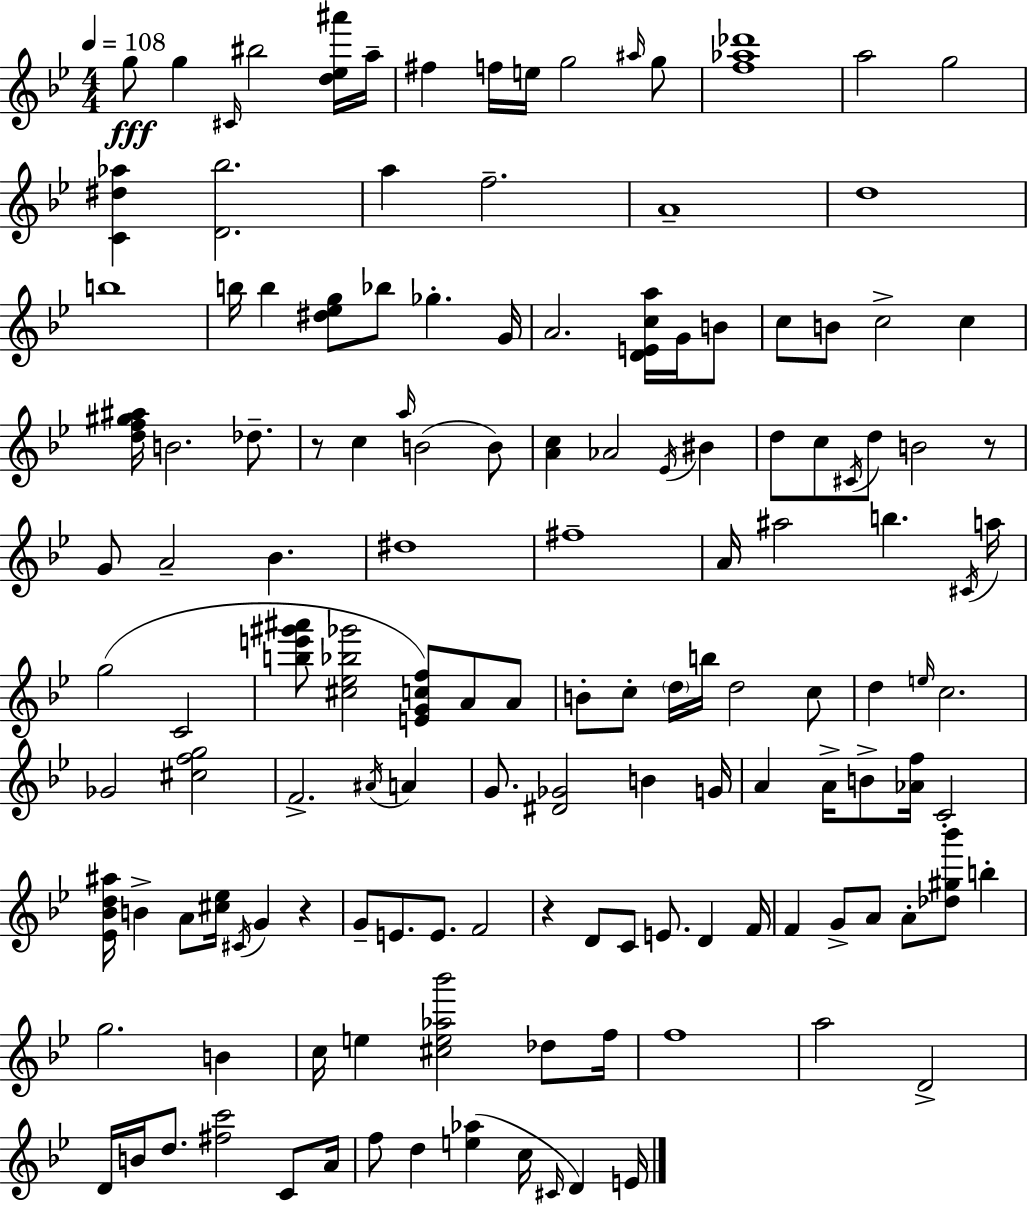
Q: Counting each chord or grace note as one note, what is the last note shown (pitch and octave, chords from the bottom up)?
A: E4